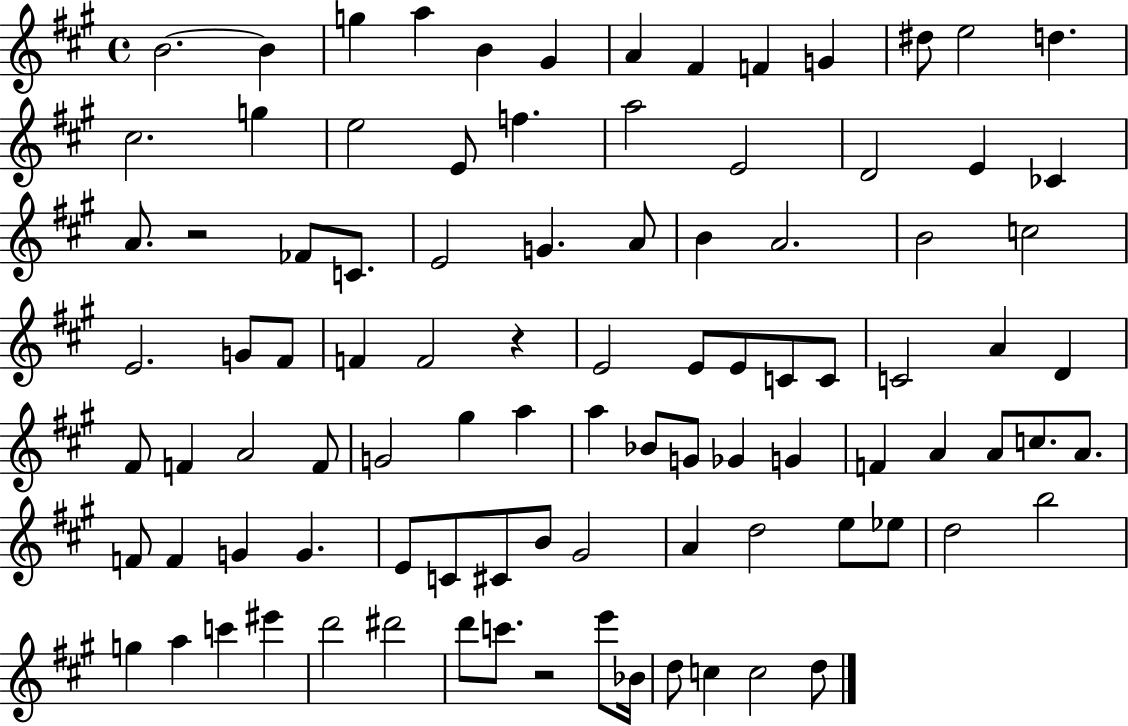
{
  \clef treble
  \time 4/4
  \defaultTimeSignature
  \key a \major
  b'2.~ b'4 | g''4 a''4 b'4 gis'4 | a'4 fis'4 f'4 g'4 | dis''8 e''2 d''4. | \break cis''2. g''4 | e''2 e'8 f''4. | a''2 e'2 | d'2 e'4 ces'4 | \break a'8. r2 fes'8 c'8. | e'2 g'4. a'8 | b'4 a'2. | b'2 c''2 | \break e'2. g'8 fis'8 | f'4 f'2 r4 | e'2 e'8 e'8 c'8 c'8 | c'2 a'4 d'4 | \break fis'8 f'4 a'2 f'8 | g'2 gis''4 a''4 | a''4 bes'8 g'8 ges'4 g'4 | f'4 a'4 a'8 c''8. a'8. | \break f'8 f'4 g'4 g'4. | e'8 c'8 cis'8 b'8 gis'2 | a'4 d''2 e''8 ees''8 | d''2 b''2 | \break g''4 a''4 c'''4 eis'''4 | d'''2 dis'''2 | d'''8 c'''8. r2 e'''8 bes'16 | d''8 c''4 c''2 d''8 | \break \bar "|."
}